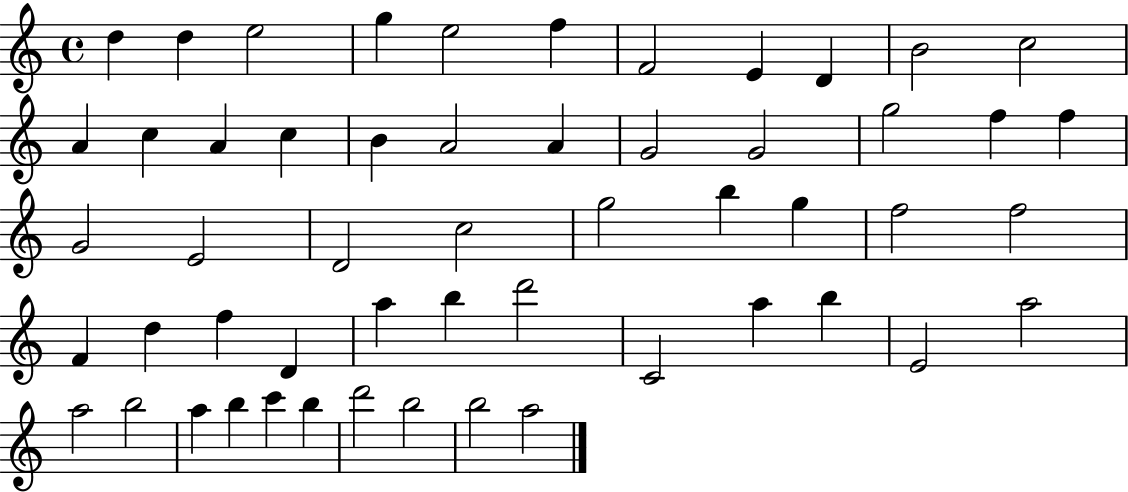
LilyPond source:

{
  \clef treble
  \time 4/4
  \defaultTimeSignature
  \key c \major
  d''4 d''4 e''2 | g''4 e''2 f''4 | f'2 e'4 d'4 | b'2 c''2 | \break a'4 c''4 a'4 c''4 | b'4 a'2 a'4 | g'2 g'2 | g''2 f''4 f''4 | \break g'2 e'2 | d'2 c''2 | g''2 b''4 g''4 | f''2 f''2 | \break f'4 d''4 f''4 d'4 | a''4 b''4 d'''2 | c'2 a''4 b''4 | e'2 a''2 | \break a''2 b''2 | a''4 b''4 c'''4 b''4 | d'''2 b''2 | b''2 a''2 | \break \bar "|."
}